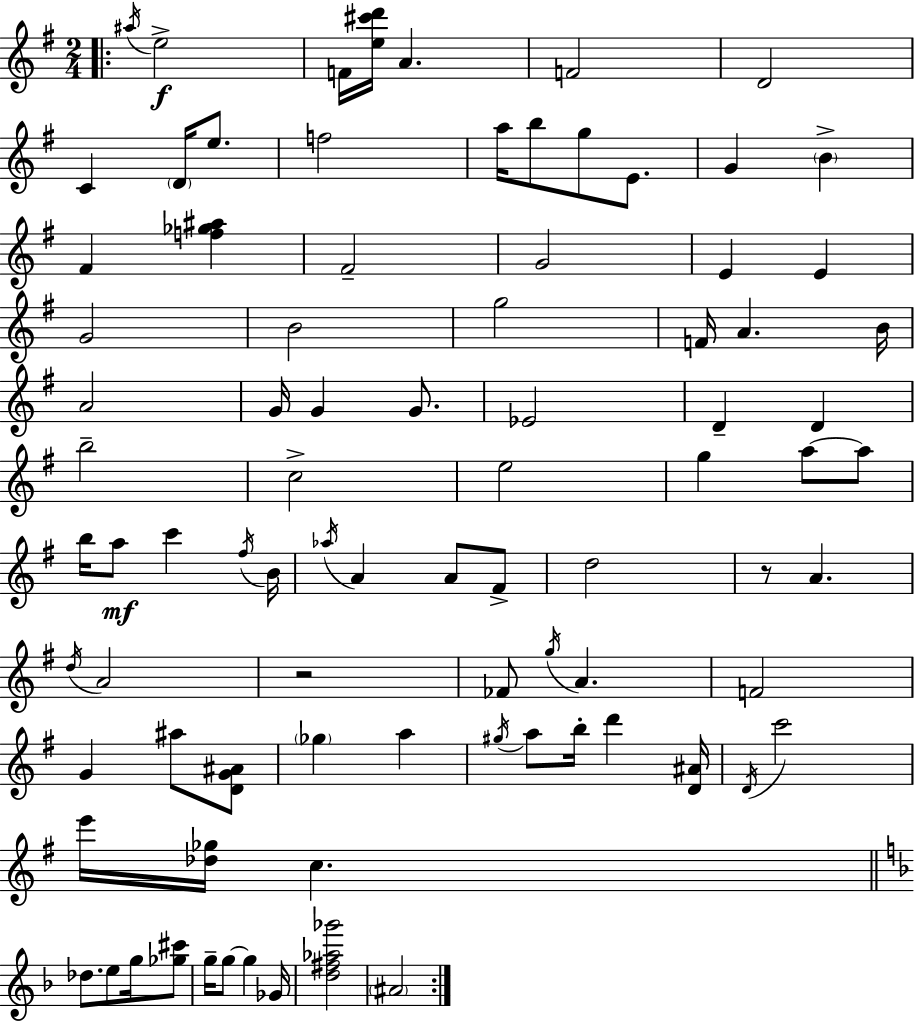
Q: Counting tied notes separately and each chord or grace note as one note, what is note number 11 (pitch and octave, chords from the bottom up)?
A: F5